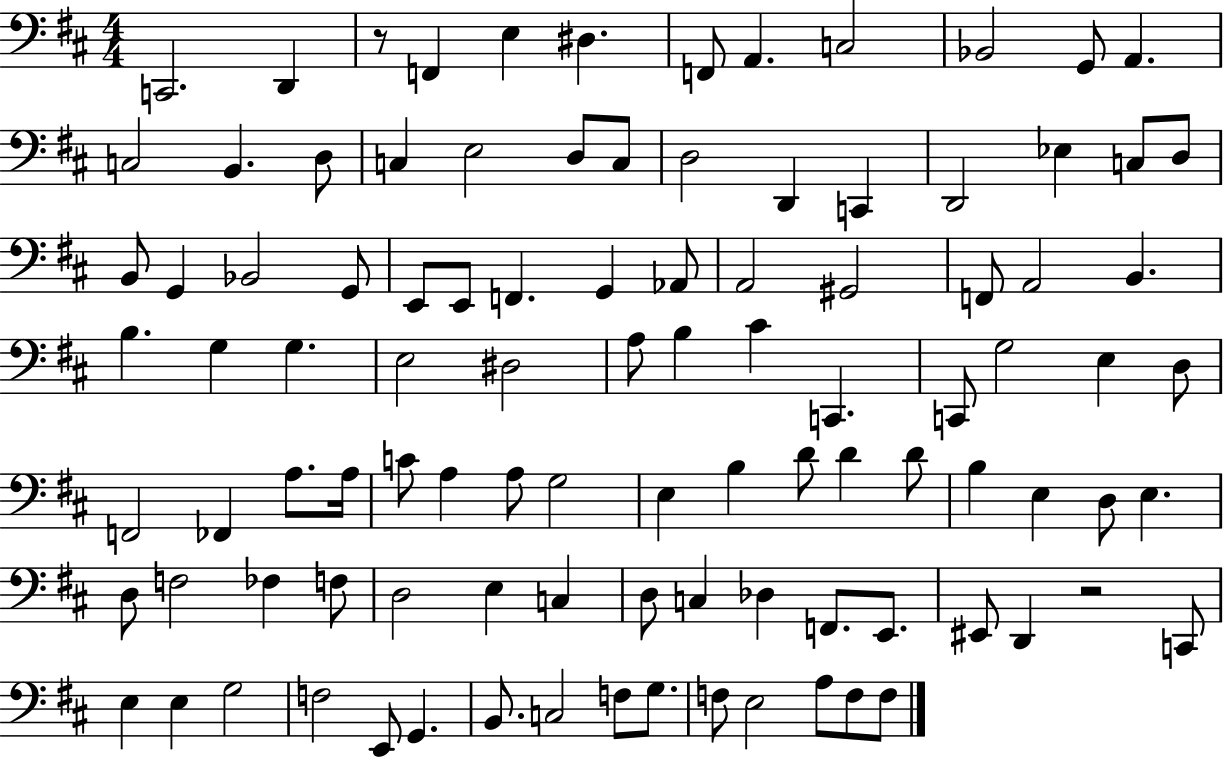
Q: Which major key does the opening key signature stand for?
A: D major